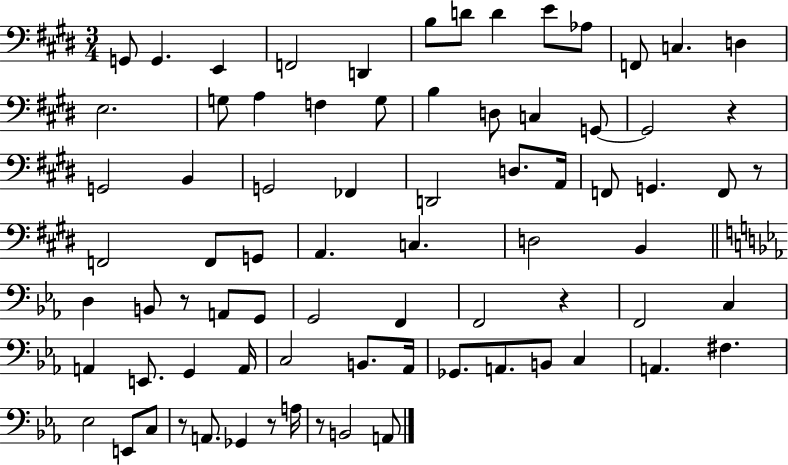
G2/e G2/q. E2/q F2/h D2/q B3/e D4/e D4/q E4/e Ab3/e F2/e C3/q. D3/q E3/h. G3/e A3/q F3/q G3/e B3/q D3/e C3/q G2/e G2/h R/q G2/h B2/q G2/h Fb2/q D2/h D3/e. A2/s F2/e G2/q. F2/e R/e F2/h F2/e G2/e A2/q. C3/q. D3/h B2/q D3/q B2/e R/e A2/e G2/e G2/h F2/q F2/h R/q F2/h C3/q A2/q E2/e. G2/q A2/s C3/h B2/e. Ab2/s Gb2/e. A2/e. B2/e C3/q A2/q. F#3/q. Eb3/h E2/e C3/e R/e A2/e. Gb2/q R/e A3/s R/e B2/h A2/e